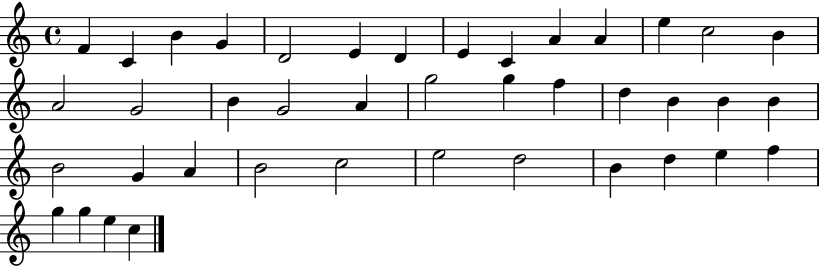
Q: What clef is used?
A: treble